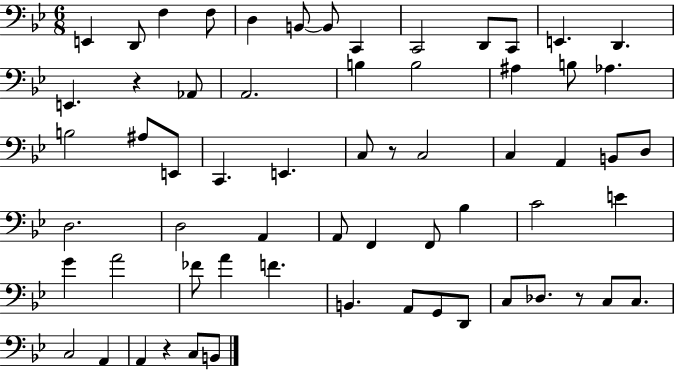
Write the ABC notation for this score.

X:1
T:
M:6/8
L:1/8
K:Bb clef=bass
=E,,2 D,, F,2 F, | D,2 =B,,- =B,, C,,2 | C,,4 D,, C,, | =E,,3 D,,3 |
=E,,3 z2 _A,, | A,,6 | =B,2 =B,4 | ^A,2 =B, _A,3 |
=B,4 ^A, =E,, | C,,3 =E,,3 | C, z C,4 | C,2 A,,2 =B,, D, |
D,6 | D,4 A,,2 | A,, F,,2 F,, B,2 | C4 =E2 |
G2 A4 | _F A2 =F3 | =B,,3 A,, G,, D,, | C, _D,3/2 z C, C,3/2 |
C,4 A,,2 | A,,2 z2 C, =B,, |]